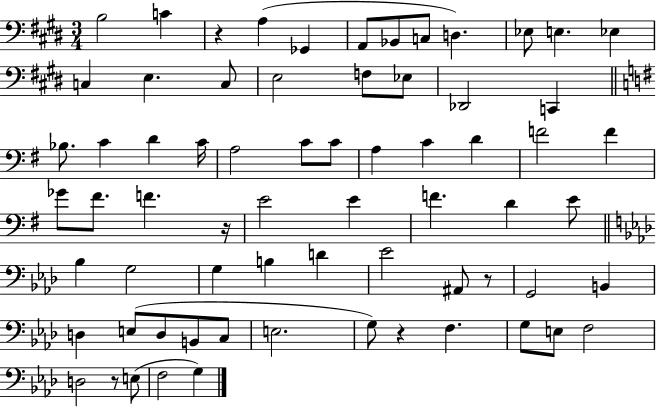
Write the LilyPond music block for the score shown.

{
  \clef bass
  \numericTimeSignature
  \time 3/4
  \key e \major
  b2 c'4 | r4 a4( ges,4 | a,8 bes,8 c8 d4.) | ees8 e4. ees4 | \break c4 e4. c8 | e2 f8 ees8 | des,2 c,4 | \bar "||" \break \key e \minor bes8. c'4 d'4 c'16 | a2 c'8 c'8 | a4 c'4 d'4 | f'2 f'4 | \break ges'8 fis'8. f'4. r16 | e'2 e'4 | f'4. d'4 e'8 | \bar "||" \break \key f \minor bes4 g2 | g4 b4 d'4 | ees'2 ais,8 r8 | g,2 b,4 | \break d4 e8( d8 b,8 c8 | e2. | g8) r4 f4. | g8 e8 f2 | \break d2 r8 e8( | f2 g4) | \bar "|."
}